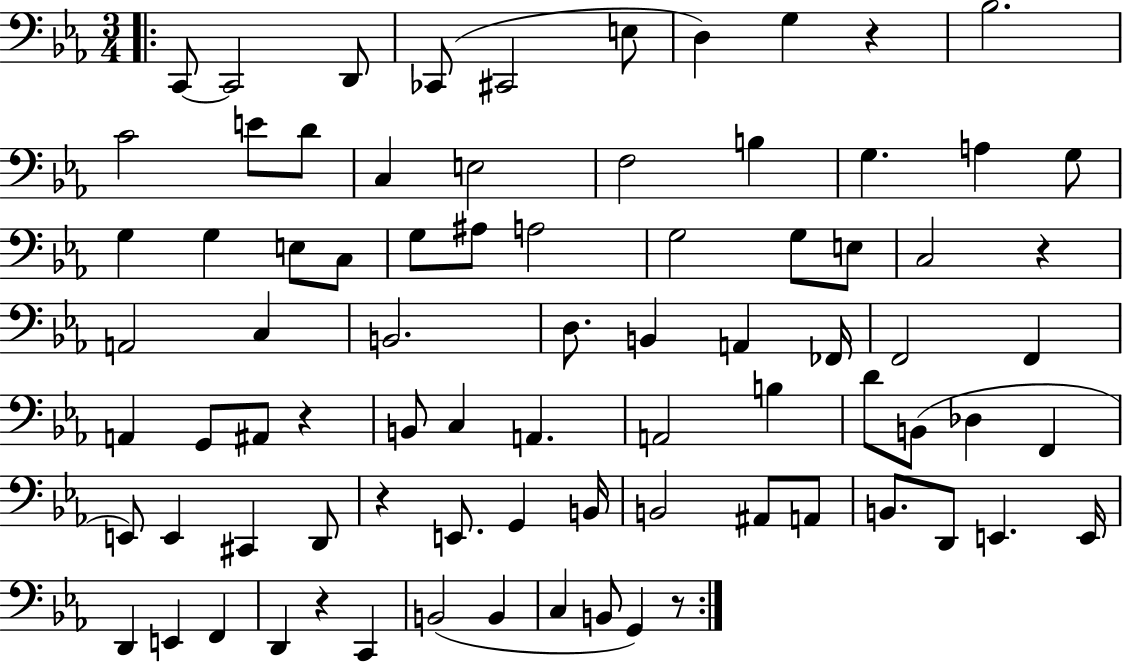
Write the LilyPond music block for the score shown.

{
  \clef bass
  \numericTimeSignature
  \time 3/4
  \key ees \major
  \repeat volta 2 { \bar ".|:" c,8~ c,2 d,8 | ces,8( cis,2 e8 | d4) g4 r4 | bes2. | \break c'2 e'8 d'8 | c4 e2 | f2 b4 | g4. a4 g8 | \break g4 g4 e8 c8 | g8 ais8 a2 | g2 g8 e8 | c2 r4 | \break a,2 c4 | b,2. | d8. b,4 a,4 fes,16 | f,2 f,4 | \break a,4 g,8 ais,8 r4 | b,8 c4 a,4. | a,2 b4 | d'8 b,8( des4 f,4 | \break e,8) e,4 cis,4 d,8 | r4 e,8. g,4 b,16 | b,2 ais,8 a,8 | b,8. d,8 e,4. e,16 | \break d,4 e,4 f,4 | d,4 r4 c,4 | b,2( b,4 | c4 b,8 g,4) r8 | \break }
}